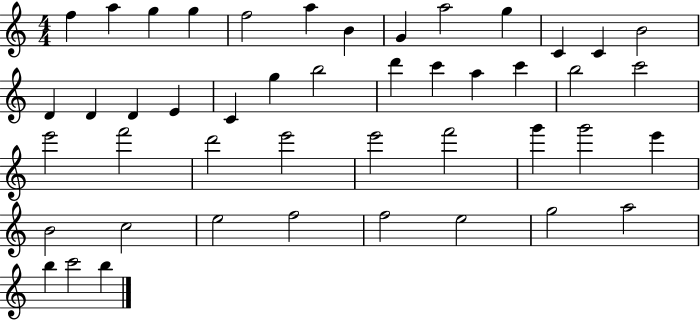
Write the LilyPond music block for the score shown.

{
  \clef treble
  \numericTimeSignature
  \time 4/4
  \key c \major
  f''4 a''4 g''4 g''4 | f''2 a''4 b'4 | g'4 a''2 g''4 | c'4 c'4 b'2 | \break d'4 d'4 d'4 e'4 | c'4 g''4 b''2 | d'''4 c'''4 a''4 c'''4 | b''2 c'''2 | \break e'''2 f'''2 | d'''2 e'''2 | e'''2 f'''2 | g'''4 g'''2 e'''4 | \break b'2 c''2 | e''2 f''2 | f''2 e''2 | g''2 a''2 | \break b''4 c'''2 b''4 | \bar "|."
}